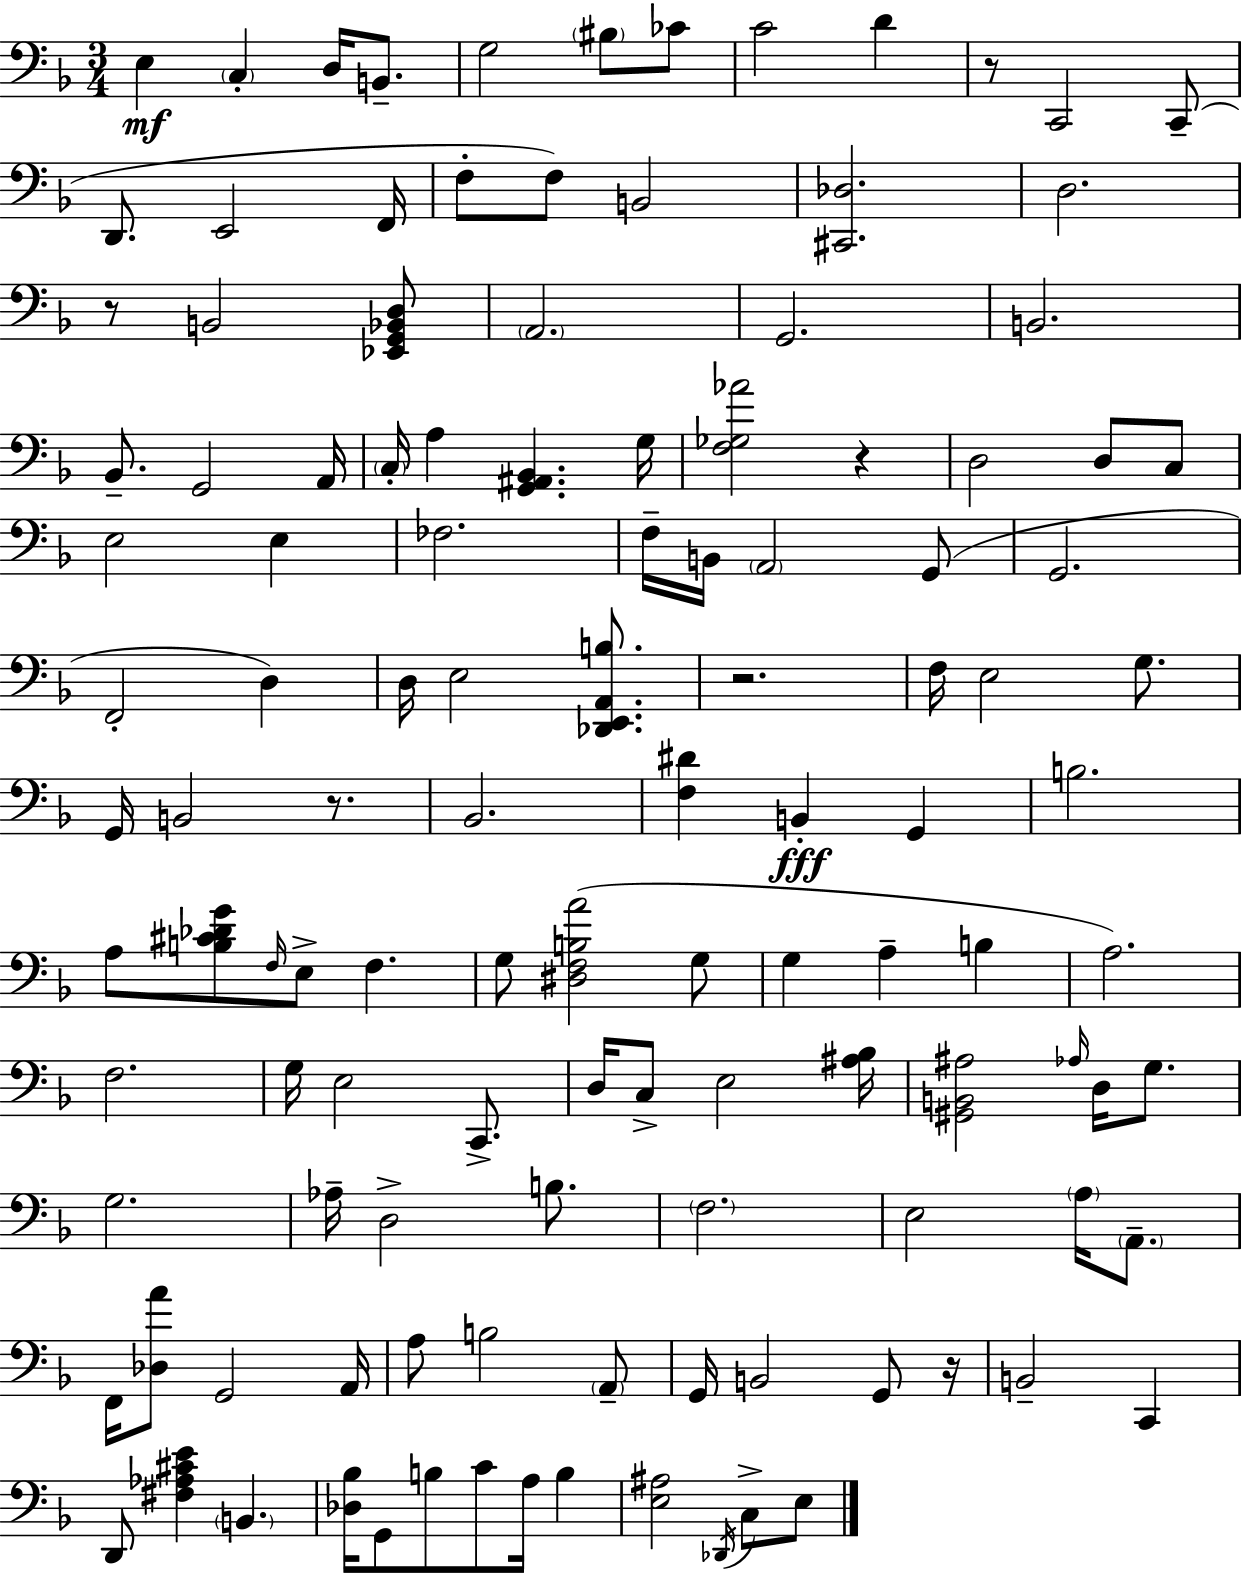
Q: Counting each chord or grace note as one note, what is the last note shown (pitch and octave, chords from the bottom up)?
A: E3